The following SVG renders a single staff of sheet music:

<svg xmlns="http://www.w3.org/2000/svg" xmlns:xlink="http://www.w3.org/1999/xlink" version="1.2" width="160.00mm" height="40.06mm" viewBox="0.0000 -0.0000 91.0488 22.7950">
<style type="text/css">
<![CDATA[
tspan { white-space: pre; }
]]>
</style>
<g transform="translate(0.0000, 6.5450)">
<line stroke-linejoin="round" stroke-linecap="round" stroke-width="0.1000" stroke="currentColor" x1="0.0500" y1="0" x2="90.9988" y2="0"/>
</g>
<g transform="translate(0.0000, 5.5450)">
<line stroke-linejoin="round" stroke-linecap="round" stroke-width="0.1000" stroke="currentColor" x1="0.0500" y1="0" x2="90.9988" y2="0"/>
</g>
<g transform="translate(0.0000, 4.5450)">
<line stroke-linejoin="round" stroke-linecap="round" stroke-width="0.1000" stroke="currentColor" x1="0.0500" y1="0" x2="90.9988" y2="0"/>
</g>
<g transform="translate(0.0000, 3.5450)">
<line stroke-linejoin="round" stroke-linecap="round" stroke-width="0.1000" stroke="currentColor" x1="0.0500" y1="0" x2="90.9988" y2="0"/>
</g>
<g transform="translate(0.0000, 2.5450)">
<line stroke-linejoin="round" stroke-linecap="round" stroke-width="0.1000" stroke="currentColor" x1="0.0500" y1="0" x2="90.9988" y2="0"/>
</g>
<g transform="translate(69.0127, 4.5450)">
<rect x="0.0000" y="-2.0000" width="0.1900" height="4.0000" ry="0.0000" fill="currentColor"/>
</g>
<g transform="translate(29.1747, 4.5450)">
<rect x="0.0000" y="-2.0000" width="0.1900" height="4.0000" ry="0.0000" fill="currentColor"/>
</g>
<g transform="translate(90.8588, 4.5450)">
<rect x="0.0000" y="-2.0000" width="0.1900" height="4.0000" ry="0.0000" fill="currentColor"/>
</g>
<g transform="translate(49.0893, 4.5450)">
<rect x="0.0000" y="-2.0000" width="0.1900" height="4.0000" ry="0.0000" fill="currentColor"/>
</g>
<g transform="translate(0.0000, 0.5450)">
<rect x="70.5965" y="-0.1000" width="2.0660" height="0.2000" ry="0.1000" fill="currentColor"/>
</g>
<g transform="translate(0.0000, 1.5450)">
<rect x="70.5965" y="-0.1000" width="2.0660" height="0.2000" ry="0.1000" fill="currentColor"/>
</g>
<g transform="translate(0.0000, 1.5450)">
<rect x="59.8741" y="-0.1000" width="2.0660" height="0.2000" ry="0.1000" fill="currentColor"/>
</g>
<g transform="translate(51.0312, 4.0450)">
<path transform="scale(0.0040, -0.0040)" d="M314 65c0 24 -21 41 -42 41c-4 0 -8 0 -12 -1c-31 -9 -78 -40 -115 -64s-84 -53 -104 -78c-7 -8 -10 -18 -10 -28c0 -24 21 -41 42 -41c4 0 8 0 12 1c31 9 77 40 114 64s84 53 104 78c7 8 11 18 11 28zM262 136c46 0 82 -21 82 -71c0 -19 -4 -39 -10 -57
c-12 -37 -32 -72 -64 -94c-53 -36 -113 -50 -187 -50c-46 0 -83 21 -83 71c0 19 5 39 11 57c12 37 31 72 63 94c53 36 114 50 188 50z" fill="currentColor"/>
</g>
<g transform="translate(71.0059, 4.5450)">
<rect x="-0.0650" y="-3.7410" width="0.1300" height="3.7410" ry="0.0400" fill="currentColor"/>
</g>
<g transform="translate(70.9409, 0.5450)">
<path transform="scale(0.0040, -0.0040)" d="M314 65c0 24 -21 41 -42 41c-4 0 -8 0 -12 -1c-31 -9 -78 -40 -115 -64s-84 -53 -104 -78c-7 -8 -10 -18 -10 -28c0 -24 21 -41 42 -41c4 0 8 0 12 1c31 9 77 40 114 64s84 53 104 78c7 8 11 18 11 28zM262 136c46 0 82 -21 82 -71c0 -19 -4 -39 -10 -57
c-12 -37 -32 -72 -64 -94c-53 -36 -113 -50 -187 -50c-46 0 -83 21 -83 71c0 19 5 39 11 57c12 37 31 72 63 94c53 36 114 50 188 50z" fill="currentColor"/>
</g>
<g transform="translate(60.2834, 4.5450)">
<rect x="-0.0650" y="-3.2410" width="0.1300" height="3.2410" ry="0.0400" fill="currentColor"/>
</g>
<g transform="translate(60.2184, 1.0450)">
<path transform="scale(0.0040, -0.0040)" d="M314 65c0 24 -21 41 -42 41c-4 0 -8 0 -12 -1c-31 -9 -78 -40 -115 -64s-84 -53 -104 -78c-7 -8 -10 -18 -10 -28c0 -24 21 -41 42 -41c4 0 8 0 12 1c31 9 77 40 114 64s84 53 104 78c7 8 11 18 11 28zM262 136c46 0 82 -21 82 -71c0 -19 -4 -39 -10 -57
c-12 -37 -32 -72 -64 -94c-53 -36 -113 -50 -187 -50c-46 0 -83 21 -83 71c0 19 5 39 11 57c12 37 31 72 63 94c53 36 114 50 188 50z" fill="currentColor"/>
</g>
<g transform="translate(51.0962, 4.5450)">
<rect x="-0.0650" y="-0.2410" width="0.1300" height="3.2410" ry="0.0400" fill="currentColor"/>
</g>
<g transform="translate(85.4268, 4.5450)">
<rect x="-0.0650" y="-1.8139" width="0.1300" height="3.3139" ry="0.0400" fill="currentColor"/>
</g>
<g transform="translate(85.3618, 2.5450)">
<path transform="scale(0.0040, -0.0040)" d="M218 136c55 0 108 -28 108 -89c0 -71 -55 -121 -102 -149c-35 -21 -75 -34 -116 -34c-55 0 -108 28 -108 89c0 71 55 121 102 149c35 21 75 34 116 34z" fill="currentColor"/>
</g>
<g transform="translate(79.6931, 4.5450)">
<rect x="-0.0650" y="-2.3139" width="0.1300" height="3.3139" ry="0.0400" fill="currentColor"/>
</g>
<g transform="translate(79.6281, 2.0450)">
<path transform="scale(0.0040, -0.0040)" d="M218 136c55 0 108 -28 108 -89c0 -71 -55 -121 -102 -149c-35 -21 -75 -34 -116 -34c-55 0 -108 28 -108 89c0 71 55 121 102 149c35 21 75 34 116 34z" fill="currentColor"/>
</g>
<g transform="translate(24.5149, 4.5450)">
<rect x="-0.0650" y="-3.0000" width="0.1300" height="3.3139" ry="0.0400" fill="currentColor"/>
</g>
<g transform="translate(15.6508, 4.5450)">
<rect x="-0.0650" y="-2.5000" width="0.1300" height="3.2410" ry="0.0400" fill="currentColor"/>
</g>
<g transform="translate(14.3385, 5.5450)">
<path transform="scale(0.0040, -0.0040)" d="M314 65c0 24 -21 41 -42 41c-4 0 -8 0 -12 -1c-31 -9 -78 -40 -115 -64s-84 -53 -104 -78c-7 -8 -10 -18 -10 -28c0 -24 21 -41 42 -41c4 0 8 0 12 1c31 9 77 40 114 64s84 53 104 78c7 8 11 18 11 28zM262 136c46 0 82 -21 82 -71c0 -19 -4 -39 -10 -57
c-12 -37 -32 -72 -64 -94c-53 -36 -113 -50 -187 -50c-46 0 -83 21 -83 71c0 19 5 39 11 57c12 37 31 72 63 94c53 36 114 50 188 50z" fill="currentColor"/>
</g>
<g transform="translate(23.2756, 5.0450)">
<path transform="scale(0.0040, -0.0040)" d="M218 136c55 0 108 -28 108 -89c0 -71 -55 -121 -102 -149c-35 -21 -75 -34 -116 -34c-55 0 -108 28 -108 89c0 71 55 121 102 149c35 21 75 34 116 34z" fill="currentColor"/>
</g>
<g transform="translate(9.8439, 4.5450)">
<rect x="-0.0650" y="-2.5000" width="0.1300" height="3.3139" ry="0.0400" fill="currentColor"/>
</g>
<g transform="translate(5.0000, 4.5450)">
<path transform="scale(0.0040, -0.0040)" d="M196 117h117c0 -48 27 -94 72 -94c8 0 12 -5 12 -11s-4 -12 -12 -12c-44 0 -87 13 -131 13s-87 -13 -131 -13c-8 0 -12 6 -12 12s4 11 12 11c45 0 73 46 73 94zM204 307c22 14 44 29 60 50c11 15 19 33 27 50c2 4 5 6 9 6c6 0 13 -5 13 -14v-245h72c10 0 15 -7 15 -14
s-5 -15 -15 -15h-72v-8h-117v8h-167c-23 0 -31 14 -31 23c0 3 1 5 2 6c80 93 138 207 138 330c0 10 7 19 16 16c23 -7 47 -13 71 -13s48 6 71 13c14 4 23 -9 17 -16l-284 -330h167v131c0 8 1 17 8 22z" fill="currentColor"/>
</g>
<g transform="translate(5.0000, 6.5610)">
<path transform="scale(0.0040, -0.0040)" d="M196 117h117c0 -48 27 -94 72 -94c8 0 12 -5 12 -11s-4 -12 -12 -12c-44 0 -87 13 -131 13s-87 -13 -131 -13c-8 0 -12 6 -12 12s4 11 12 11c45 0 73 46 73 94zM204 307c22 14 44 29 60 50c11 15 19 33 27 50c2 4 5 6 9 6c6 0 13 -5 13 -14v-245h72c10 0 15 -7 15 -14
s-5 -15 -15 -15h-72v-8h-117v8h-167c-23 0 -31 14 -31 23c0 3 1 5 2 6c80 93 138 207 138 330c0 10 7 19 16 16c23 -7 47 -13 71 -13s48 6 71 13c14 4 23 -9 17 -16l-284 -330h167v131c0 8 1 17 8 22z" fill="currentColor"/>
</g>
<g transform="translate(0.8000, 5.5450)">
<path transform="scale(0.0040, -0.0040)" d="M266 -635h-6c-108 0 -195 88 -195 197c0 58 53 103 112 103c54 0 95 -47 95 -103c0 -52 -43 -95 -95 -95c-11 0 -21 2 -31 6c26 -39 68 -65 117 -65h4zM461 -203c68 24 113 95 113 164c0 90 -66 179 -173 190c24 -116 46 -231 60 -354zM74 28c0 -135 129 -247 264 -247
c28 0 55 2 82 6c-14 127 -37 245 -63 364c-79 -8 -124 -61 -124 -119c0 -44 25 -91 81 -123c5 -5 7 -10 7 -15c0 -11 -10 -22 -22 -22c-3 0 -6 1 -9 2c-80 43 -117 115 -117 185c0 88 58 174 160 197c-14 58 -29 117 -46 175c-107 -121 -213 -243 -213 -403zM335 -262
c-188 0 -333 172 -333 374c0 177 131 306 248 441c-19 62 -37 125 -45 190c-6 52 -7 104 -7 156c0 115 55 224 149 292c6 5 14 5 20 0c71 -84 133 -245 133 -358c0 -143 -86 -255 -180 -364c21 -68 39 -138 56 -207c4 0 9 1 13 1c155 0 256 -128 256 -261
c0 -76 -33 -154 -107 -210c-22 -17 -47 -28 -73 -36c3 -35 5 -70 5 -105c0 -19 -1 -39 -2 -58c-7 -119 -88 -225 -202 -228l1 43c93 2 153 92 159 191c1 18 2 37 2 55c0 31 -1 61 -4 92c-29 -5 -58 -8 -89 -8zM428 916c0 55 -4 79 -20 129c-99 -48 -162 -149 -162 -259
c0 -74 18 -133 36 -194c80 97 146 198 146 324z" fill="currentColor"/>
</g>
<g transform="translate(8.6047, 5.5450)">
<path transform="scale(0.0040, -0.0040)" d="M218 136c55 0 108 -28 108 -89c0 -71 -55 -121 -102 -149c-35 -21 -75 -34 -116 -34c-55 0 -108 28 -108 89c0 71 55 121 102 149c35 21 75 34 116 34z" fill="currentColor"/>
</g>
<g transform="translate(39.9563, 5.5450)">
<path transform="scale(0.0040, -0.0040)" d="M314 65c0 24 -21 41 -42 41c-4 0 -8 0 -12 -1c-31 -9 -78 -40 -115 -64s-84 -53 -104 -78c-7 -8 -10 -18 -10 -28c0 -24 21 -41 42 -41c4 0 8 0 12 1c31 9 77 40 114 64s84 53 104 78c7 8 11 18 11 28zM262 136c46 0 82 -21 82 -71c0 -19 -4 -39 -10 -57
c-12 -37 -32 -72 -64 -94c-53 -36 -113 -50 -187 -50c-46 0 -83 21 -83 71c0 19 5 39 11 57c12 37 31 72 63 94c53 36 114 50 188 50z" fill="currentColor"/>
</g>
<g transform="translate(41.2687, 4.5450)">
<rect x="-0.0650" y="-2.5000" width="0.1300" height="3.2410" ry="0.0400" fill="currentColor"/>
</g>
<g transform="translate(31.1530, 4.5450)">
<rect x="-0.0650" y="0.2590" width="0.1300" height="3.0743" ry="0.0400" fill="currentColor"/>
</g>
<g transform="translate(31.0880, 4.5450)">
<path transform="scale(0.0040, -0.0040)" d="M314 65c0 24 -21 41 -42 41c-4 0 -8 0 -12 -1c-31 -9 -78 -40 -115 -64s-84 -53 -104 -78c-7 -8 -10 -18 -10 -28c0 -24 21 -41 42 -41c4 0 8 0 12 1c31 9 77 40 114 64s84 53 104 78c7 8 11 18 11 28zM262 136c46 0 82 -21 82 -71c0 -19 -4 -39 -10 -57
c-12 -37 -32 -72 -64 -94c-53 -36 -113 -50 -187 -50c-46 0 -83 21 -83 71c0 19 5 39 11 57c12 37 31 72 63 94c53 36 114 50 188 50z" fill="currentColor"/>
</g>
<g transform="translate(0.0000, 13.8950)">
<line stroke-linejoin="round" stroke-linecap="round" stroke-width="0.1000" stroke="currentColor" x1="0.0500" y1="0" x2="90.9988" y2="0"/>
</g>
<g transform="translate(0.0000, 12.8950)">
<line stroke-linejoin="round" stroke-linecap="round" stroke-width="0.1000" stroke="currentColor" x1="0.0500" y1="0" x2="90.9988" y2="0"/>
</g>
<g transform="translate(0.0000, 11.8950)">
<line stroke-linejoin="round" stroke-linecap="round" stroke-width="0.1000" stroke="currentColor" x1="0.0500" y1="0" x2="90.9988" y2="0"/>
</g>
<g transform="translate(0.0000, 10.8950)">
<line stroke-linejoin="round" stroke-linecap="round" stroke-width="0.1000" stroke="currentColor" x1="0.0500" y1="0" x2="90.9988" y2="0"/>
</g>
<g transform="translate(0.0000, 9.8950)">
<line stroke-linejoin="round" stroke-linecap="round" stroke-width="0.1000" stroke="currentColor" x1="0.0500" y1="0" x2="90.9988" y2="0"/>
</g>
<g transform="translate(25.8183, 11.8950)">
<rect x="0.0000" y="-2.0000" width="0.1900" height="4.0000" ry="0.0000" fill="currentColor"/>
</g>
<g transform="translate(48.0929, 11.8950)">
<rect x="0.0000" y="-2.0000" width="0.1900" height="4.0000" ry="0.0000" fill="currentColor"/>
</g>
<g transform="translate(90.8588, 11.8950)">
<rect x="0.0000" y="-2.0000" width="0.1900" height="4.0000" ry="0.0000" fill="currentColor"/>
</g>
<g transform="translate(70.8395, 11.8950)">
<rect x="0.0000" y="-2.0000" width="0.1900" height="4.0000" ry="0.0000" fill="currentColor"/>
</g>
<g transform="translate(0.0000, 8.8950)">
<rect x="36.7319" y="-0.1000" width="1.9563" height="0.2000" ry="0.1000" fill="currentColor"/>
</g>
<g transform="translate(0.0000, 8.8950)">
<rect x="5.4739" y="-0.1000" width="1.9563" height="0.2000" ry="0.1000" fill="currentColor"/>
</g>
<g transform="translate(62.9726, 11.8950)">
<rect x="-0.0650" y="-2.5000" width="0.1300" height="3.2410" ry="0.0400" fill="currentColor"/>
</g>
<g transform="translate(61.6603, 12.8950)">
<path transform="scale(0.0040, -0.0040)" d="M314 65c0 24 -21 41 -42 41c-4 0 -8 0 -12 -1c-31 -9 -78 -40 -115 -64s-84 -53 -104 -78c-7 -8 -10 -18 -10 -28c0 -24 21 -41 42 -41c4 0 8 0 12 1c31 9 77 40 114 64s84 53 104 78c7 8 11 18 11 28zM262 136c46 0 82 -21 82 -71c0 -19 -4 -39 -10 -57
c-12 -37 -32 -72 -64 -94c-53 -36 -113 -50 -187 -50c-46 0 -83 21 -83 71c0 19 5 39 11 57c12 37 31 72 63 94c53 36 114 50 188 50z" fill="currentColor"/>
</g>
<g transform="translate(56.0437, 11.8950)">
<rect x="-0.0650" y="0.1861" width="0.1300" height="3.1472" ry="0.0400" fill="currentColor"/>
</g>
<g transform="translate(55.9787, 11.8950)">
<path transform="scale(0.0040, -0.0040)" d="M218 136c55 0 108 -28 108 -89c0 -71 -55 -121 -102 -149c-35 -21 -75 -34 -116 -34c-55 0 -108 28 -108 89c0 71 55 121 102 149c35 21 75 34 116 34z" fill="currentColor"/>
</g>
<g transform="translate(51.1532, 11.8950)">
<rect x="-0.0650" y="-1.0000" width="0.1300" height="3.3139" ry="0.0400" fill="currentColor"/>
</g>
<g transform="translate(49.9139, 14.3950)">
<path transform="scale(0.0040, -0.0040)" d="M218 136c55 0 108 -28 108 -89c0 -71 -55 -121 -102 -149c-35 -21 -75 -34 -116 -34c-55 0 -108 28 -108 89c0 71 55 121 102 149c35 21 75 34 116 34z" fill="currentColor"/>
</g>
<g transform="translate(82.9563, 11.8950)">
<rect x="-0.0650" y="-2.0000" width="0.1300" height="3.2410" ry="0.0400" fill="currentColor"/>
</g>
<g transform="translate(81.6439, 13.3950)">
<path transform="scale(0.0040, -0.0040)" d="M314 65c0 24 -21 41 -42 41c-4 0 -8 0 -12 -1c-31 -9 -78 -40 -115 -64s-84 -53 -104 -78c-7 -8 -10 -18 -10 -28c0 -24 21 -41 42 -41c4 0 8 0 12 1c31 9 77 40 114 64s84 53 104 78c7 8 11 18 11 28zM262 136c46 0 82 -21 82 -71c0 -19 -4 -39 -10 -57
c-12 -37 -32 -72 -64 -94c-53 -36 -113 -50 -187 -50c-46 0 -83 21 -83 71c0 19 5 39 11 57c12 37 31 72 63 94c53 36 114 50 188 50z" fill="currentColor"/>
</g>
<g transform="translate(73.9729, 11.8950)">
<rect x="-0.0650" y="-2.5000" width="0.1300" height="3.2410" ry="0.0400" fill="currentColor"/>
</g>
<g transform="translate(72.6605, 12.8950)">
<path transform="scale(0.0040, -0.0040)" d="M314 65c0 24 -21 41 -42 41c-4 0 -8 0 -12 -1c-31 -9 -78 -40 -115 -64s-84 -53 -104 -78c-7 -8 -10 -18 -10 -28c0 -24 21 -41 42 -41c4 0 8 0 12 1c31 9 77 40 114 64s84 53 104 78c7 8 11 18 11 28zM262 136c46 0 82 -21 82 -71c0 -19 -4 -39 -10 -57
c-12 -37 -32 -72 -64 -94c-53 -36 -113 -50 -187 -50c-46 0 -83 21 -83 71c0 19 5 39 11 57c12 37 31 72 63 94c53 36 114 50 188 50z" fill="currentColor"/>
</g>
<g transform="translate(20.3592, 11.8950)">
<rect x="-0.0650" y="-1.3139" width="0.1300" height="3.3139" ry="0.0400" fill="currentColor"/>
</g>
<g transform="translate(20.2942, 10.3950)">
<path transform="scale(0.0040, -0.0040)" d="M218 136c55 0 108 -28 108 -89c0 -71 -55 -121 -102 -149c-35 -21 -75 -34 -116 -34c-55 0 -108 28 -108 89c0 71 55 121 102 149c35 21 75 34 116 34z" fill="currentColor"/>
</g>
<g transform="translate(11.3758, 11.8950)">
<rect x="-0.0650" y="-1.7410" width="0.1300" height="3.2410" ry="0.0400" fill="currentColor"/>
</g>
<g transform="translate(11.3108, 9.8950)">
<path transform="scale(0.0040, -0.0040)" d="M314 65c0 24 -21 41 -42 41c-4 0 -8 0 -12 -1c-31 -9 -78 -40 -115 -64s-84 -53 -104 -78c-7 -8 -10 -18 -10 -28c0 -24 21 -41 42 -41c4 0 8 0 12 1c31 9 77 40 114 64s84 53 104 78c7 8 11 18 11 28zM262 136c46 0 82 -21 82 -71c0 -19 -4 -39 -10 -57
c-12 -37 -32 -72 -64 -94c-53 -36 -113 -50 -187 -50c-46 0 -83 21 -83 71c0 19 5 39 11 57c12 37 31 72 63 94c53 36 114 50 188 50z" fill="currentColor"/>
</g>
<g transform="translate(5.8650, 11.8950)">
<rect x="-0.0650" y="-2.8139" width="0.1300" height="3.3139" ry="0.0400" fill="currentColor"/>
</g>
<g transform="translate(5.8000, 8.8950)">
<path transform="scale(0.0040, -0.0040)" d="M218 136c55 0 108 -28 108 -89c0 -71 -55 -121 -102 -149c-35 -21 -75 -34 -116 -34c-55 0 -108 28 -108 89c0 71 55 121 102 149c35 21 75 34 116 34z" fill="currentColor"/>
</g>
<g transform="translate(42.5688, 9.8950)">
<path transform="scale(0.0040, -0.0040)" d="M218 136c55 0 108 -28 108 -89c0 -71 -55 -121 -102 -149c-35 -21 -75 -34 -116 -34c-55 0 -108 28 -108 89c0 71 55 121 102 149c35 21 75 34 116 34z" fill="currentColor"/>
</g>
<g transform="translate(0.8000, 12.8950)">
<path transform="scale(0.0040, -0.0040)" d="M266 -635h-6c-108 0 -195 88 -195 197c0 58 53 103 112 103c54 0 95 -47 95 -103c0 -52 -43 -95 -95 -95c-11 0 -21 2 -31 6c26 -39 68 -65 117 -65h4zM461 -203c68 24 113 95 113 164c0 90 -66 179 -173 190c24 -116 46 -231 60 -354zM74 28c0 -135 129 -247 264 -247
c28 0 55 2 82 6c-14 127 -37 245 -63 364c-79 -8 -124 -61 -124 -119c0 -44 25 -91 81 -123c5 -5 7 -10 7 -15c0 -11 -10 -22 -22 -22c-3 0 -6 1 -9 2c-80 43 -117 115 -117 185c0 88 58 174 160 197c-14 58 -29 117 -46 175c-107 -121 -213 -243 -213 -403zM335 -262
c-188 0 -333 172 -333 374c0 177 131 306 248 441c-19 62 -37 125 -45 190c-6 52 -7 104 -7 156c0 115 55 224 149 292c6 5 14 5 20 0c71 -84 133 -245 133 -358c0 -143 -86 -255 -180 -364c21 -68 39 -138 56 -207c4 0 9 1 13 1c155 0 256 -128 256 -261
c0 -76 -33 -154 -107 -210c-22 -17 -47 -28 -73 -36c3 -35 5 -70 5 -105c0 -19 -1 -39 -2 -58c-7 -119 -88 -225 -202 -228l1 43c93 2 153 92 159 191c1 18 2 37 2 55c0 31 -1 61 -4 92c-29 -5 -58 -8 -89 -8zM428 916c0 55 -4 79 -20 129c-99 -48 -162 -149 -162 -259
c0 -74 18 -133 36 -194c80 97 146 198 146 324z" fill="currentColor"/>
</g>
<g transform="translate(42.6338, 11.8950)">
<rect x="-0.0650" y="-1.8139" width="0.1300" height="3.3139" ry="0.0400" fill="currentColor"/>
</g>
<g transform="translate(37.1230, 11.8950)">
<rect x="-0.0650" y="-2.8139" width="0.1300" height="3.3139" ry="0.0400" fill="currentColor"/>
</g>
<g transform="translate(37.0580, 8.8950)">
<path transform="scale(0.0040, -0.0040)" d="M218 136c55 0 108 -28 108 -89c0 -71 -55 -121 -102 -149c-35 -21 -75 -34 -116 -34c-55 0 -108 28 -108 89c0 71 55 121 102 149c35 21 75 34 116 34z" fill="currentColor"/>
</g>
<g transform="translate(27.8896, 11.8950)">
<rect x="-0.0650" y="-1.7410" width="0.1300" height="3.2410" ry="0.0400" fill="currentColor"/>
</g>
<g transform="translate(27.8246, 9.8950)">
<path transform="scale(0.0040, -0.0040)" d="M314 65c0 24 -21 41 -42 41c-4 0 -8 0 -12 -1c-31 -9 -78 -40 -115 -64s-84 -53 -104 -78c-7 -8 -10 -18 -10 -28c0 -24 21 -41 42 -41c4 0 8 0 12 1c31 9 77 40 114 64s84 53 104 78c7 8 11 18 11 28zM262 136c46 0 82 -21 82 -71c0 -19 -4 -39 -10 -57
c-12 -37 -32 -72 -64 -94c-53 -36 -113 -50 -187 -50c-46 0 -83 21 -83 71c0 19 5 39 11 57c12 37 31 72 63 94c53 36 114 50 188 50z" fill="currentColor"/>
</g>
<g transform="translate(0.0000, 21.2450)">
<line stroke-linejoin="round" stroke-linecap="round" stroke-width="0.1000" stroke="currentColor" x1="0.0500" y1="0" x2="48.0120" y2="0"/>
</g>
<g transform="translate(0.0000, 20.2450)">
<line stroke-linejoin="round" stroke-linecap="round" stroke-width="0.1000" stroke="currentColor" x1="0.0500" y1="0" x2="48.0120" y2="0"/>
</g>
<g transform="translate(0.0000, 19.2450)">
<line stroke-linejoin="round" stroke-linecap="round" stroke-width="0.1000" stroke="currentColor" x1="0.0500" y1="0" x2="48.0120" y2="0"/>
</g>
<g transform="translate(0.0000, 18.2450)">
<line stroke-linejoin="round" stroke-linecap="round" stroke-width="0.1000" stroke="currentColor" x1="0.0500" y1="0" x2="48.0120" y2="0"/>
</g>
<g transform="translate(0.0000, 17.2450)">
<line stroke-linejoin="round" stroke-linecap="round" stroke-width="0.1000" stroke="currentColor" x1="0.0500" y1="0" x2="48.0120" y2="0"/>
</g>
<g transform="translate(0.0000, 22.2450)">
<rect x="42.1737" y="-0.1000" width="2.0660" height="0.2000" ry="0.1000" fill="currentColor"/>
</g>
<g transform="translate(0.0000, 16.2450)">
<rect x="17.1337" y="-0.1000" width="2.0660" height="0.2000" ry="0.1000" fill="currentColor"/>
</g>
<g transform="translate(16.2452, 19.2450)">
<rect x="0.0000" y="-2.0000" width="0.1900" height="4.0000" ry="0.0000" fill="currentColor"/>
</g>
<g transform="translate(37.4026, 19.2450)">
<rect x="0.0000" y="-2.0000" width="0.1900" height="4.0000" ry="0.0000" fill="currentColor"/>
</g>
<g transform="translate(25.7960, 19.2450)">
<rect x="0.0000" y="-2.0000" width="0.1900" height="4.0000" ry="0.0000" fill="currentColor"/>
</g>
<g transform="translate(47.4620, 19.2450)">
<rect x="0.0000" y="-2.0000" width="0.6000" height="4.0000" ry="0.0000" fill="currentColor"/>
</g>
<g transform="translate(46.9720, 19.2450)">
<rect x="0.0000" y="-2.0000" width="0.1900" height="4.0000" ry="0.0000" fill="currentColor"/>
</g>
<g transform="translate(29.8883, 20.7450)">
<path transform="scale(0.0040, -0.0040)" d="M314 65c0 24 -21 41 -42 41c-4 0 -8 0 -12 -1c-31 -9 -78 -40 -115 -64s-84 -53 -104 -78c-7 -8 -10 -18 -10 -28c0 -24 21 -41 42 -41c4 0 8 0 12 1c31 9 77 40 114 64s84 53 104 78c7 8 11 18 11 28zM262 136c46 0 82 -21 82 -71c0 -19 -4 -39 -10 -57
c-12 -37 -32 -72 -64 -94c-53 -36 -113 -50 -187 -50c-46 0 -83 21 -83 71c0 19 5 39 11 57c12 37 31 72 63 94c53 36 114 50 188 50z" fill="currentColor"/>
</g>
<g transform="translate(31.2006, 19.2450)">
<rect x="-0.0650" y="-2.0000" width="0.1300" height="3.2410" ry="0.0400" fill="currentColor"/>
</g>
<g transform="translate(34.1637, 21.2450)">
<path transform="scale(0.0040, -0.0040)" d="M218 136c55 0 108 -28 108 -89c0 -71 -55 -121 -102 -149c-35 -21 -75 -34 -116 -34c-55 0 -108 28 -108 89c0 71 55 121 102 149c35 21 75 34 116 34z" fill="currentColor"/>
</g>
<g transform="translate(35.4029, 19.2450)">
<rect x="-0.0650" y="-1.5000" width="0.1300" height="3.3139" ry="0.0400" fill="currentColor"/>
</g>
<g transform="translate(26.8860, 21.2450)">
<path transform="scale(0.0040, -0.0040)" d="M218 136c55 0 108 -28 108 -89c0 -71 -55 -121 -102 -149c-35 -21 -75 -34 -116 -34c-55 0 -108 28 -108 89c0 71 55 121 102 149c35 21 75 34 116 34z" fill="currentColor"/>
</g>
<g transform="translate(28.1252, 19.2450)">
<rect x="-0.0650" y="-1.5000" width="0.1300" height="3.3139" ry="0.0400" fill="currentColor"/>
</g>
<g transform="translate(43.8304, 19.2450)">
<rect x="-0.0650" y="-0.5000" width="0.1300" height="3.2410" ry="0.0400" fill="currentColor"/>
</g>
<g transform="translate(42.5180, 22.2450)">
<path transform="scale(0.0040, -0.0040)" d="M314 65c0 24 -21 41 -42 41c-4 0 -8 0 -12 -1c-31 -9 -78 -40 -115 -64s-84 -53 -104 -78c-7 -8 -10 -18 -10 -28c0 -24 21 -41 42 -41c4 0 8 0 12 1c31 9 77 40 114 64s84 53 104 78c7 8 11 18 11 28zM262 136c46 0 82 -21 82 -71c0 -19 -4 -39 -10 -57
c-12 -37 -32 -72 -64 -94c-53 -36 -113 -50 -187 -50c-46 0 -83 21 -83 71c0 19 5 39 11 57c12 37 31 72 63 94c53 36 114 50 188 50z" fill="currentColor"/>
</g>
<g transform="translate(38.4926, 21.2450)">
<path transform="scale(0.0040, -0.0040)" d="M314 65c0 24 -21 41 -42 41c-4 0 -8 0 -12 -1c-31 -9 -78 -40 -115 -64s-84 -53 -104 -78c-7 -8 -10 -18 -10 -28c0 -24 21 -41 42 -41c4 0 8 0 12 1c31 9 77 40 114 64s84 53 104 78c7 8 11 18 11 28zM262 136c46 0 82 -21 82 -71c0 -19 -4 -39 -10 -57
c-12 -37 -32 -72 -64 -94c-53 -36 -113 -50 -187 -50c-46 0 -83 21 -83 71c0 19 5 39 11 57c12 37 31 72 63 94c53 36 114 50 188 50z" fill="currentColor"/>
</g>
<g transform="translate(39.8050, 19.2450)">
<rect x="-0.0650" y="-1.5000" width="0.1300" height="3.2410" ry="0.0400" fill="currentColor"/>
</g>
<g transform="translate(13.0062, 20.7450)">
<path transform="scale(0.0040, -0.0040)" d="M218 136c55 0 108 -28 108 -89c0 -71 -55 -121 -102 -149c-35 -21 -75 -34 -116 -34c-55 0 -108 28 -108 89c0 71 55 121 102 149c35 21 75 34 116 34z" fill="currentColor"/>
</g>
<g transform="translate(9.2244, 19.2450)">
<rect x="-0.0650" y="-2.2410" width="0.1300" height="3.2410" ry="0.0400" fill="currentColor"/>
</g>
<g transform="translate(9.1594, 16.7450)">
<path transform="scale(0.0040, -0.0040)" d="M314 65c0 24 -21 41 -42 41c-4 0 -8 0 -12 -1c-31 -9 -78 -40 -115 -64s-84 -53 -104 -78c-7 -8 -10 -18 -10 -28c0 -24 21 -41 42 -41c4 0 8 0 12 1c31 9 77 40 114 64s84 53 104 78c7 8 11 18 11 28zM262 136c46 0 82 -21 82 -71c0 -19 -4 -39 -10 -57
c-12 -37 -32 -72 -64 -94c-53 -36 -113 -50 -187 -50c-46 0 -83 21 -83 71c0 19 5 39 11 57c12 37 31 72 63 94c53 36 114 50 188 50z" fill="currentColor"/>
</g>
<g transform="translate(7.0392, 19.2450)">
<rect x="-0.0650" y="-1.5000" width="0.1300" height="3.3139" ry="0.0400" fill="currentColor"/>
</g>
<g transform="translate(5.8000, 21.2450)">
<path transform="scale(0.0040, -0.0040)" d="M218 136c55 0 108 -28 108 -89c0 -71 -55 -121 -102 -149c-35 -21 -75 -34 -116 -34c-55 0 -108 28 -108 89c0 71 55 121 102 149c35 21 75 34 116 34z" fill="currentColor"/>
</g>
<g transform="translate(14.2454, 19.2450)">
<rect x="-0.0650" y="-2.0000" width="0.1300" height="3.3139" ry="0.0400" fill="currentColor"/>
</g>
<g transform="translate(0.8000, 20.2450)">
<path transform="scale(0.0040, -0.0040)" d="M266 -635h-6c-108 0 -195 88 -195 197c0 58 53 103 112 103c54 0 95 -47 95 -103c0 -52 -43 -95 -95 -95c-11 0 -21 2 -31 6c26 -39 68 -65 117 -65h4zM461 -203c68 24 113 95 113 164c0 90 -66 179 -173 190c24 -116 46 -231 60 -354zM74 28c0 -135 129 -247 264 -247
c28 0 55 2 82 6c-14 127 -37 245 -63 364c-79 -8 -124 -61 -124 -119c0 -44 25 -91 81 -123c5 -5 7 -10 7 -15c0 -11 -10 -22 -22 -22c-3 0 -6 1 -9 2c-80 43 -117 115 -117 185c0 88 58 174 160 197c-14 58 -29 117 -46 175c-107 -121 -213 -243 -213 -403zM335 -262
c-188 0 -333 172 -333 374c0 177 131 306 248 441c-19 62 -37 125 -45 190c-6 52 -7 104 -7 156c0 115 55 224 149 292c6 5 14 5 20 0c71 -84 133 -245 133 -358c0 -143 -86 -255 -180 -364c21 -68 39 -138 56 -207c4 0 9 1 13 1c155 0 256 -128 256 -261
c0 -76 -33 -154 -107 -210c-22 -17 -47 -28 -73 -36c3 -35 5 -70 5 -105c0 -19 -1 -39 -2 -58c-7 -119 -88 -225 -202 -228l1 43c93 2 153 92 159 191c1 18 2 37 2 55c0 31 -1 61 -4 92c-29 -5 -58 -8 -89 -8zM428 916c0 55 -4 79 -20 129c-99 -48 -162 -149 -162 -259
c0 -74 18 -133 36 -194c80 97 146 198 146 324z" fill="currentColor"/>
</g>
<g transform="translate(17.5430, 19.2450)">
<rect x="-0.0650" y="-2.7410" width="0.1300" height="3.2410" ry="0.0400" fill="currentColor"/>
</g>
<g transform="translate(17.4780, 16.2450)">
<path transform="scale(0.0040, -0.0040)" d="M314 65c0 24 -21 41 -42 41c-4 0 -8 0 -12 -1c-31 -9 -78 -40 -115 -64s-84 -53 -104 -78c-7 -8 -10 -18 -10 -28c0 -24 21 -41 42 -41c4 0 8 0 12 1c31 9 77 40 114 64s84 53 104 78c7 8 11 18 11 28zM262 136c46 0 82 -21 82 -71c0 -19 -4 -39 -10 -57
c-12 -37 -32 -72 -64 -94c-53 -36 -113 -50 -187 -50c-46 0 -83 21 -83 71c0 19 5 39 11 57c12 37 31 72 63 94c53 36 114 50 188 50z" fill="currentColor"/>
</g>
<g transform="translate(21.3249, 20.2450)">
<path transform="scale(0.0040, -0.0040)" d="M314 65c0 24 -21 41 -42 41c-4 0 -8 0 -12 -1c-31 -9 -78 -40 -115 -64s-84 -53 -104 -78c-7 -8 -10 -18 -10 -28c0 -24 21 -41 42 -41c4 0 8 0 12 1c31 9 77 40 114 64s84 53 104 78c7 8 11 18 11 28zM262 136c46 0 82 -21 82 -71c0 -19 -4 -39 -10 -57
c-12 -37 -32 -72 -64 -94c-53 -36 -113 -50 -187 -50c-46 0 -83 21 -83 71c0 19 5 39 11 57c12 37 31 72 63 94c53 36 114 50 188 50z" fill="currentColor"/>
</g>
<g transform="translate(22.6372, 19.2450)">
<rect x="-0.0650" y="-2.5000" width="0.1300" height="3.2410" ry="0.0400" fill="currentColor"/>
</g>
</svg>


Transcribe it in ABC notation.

X:1
T:
M:4/4
L:1/8
K:C
G2 G4 A2 | B4 G4 | c4 b4 | c'4 g2 f2 |
a2 f4 e2 | f4 a2 f2 | D2 B2 G4 | G4 F4 |
E2 g4 F2 | a4 G4 | E2 F4 E2 | E4 C4 |]